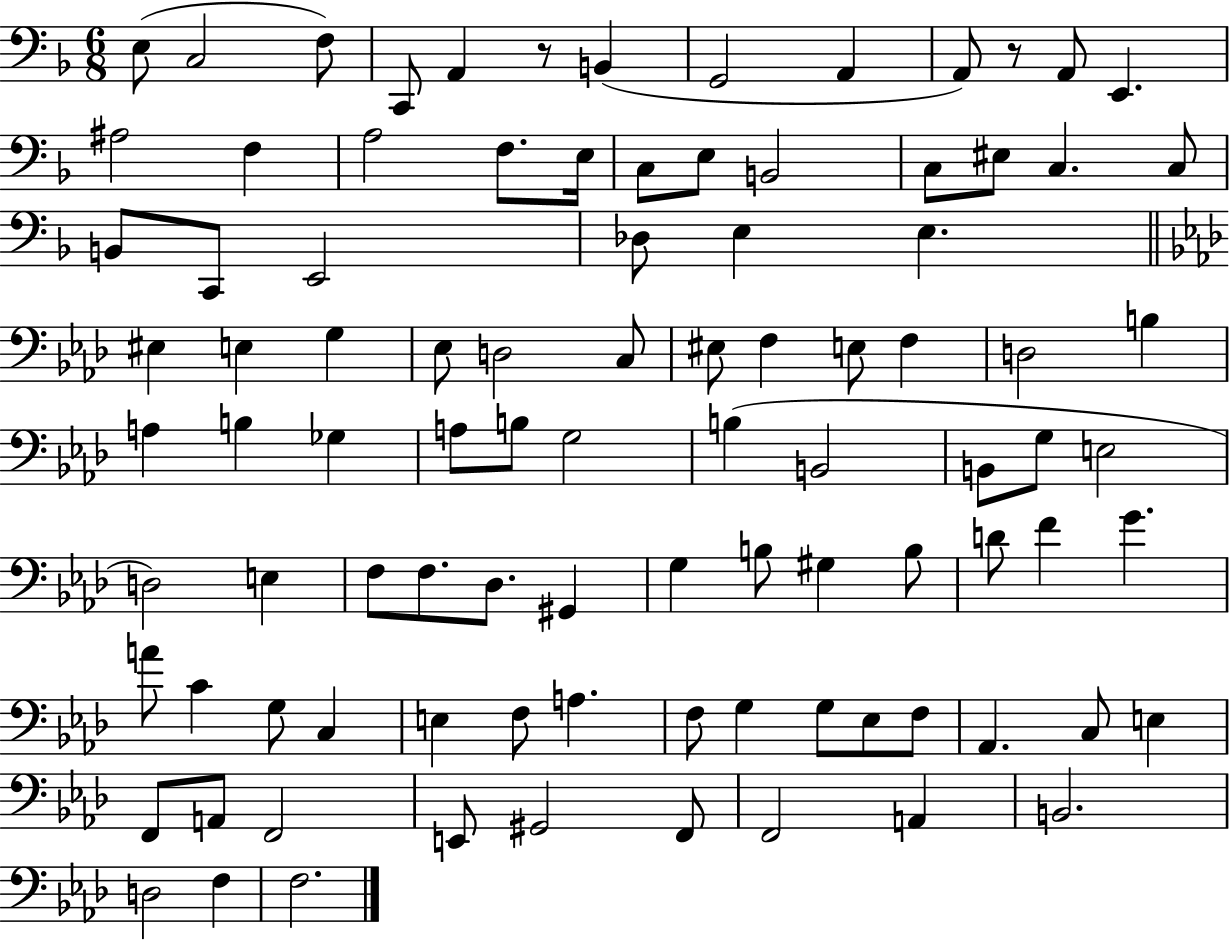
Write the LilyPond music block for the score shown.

{
  \clef bass
  \numericTimeSignature
  \time 6/8
  \key f \major
  e8( c2 f8) | c,8 a,4 r8 b,4( | g,2 a,4 | a,8) r8 a,8 e,4. | \break ais2 f4 | a2 f8. e16 | c8 e8 b,2 | c8 eis8 c4. c8 | \break b,8 c,8 e,2 | des8 e4 e4. | \bar "||" \break \key f \minor eis4 e4 g4 | ees8 d2 c8 | eis8 f4 e8 f4 | d2 b4 | \break a4 b4 ges4 | a8 b8 g2 | b4( b,2 | b,8 g8 e2 | \break d2) e4 | f8 f8. des8. gis,4 | g4 b8 gis4 b8 | d'8 f'4 g'4. | \break a'8 c'4 g8 c4 | e4 f8 a4. | f8 g4 g8 ees8 f8 | aes,4. c8 e4 | \break f,8 a,8 f,2 | e,8 gis,2 f,8 | f,2 a,4 | b,2. | \break d2 f4 | f2. | \bar "|."
}